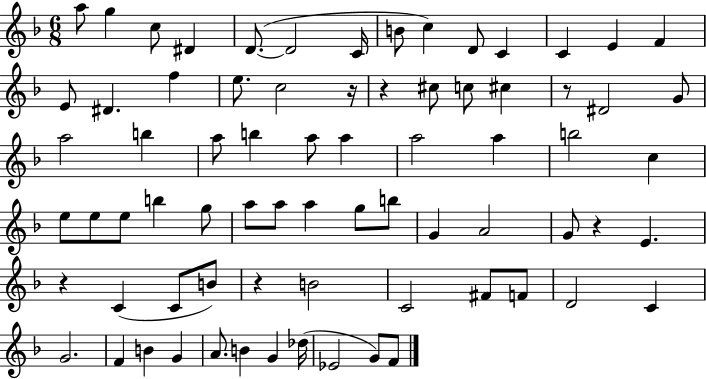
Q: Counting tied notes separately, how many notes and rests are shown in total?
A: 74